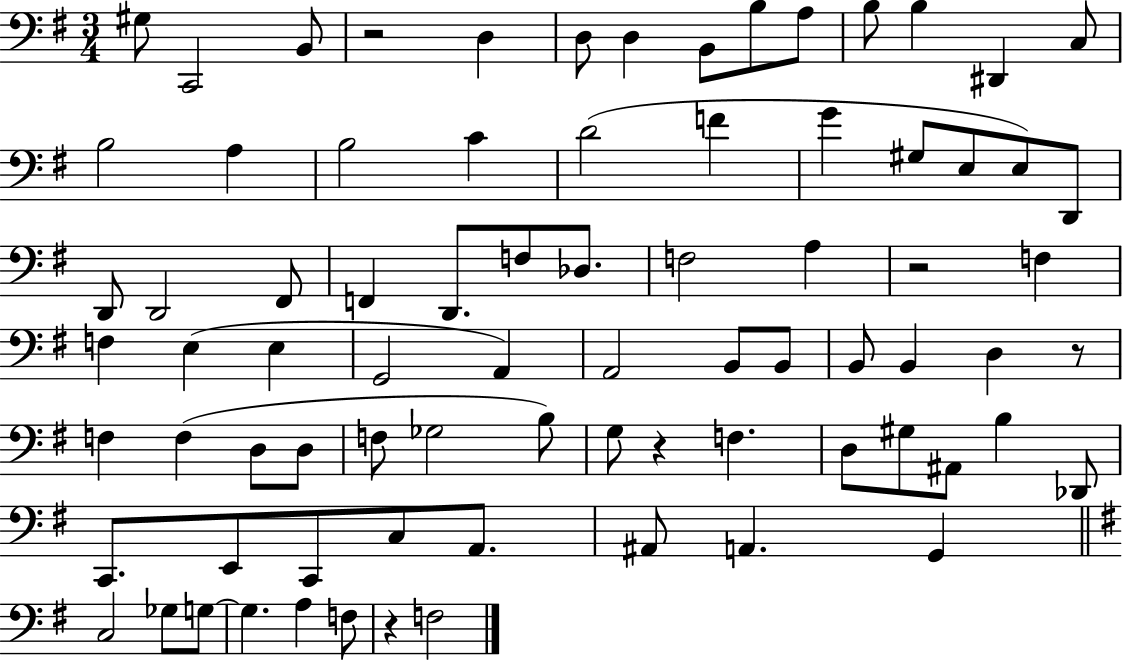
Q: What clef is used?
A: bass